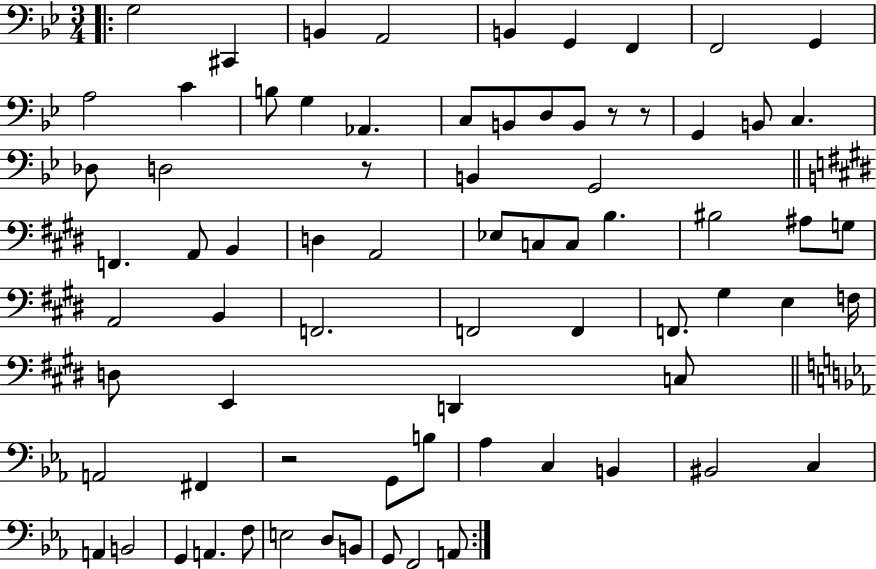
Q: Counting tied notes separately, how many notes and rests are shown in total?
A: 74